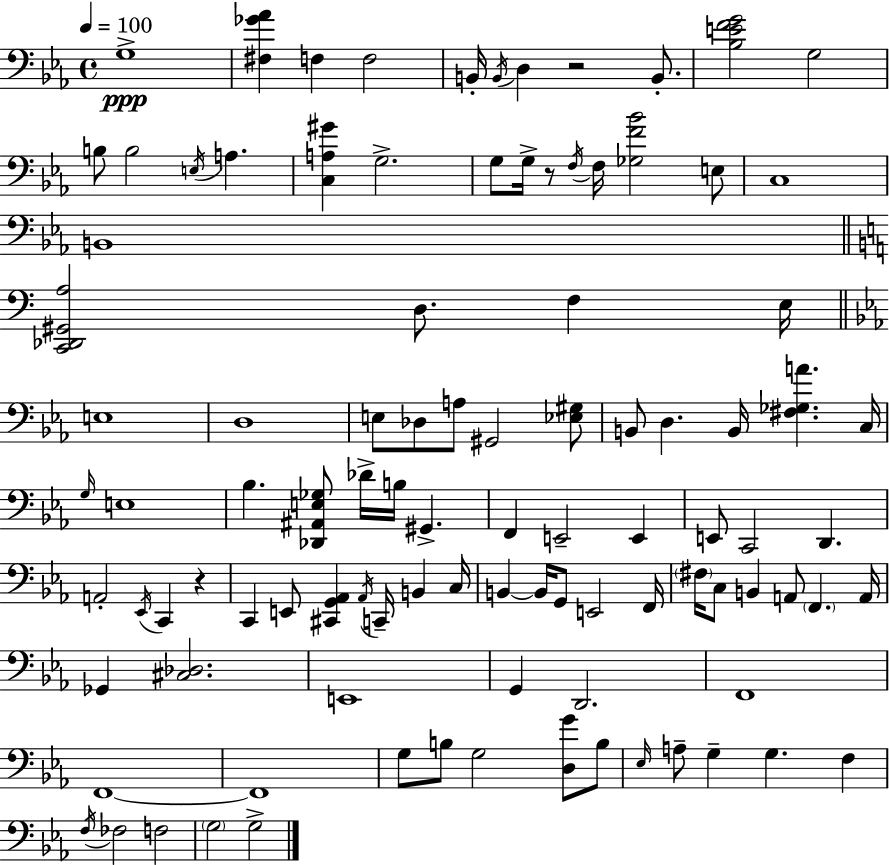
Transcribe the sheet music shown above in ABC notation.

X:1
T:
M:C
L:1/8
Q:1/4=100
K:Cm clef=bass
!ppp!!accent!G,8 | [^F,_GA]2 =F,2 =F,4 | .=B,,/2 {/=B,,/2} D,2 z4 .=B,,3/2 | [B,=EFG]4 G,4 |
=B, =B,4 {/=E,/2} =A,3 | [C,=A,^G]2 !accent!=G,6 | G, !accent!G,/2 z {/F,/2} F,/2 [_G,FB]4 =E, | C,8 |
=B,,8 ||
K:C clef=bass
[C,,_D,,^G,,A,]4 =D,3/2 F,2 E,/2 ||
K:Eb clef=bass
=E,8 | D,8 | =E, _D, =A, ^G,,4 [_E,^G,] | =B,, D,3 =B,,/2 [^F,_G,=A]3 C,/2 |
{G,/2} =E,8 | B,3 [_D,,^A,,=E,_G,] !accent!_D/2 =B,/2 !accent!^G,,3 | F,,2 !tenuto!=E,,4 =E,,2 | =E,, C,,4 D,,3 |
.=A,,4 {/E,,/2} C,,2 z2 | C,,2 =E,, [^C,,G,,A,,]2 {/A,,/2} !tenuto!=C,,/2 =B,,2 =C,/2 | =B,,2- =B,,/2 G,, =E,,4 F,,/2 | ^F,/2 C, =B,,2 =A,, =F,,3 =A,,/2 |
_G,,2 [^C,_D,]6 | =E,,8 | G,,2 D,,6 | F,,8 |
F,,8- | F,,8 | G, =B, G,4 [D,G] =B, | {E,/2} !tenuto!=A, !tenuto!G,2 G,3 F,2 |
{/F,/2} _F,4 =F,4 | G,4 !accent!G,4 |]